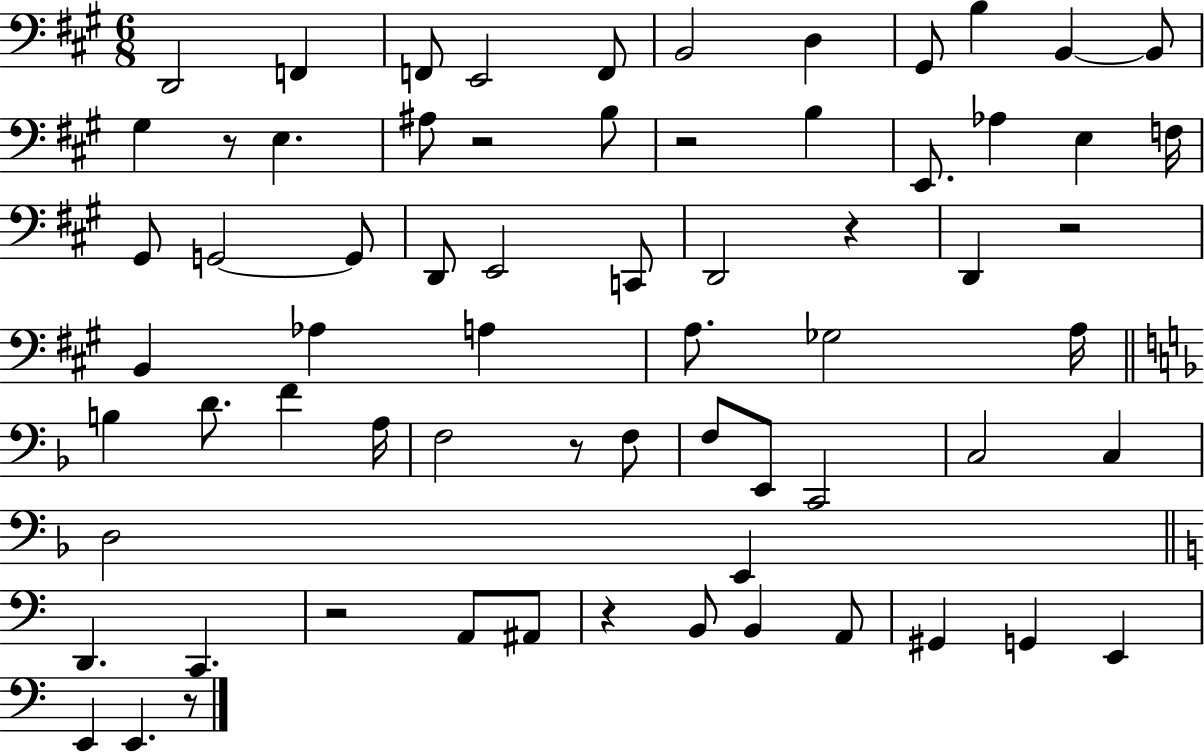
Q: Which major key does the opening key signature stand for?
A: A major